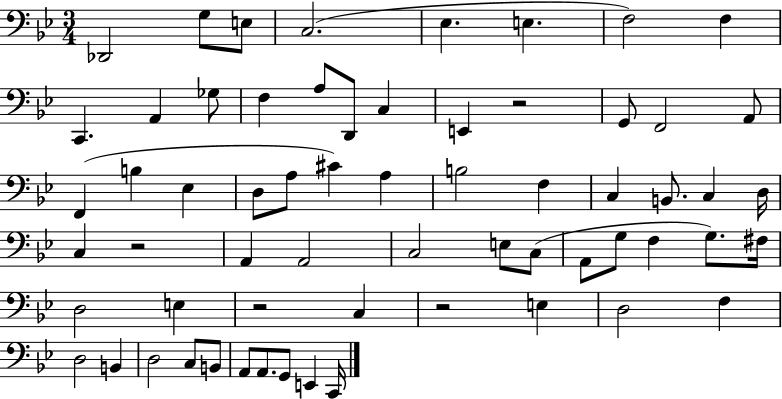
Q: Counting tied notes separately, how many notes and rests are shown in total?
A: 63